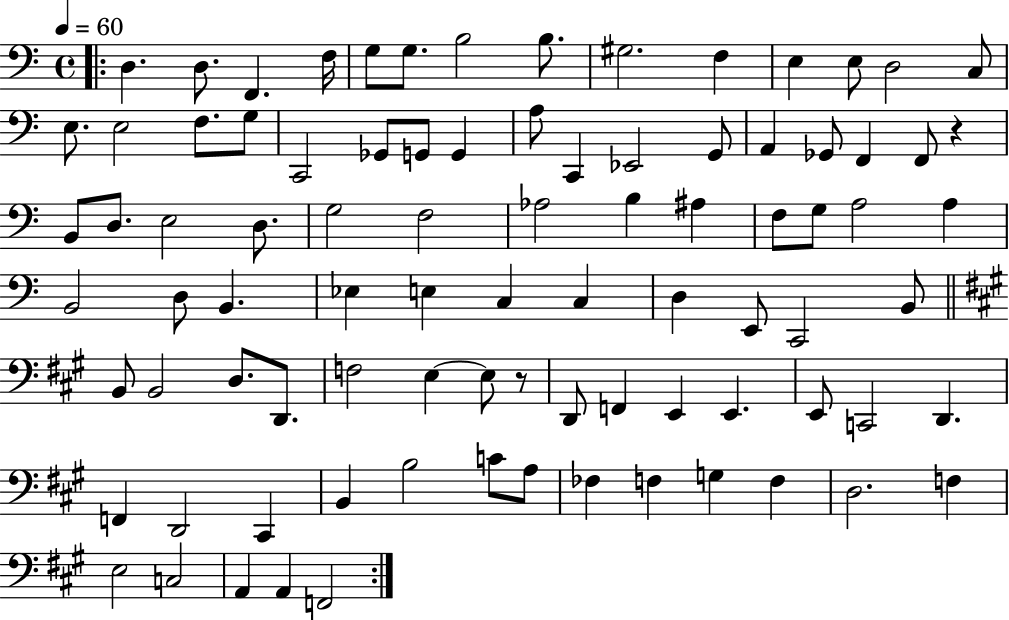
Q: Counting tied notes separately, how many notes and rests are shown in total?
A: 88